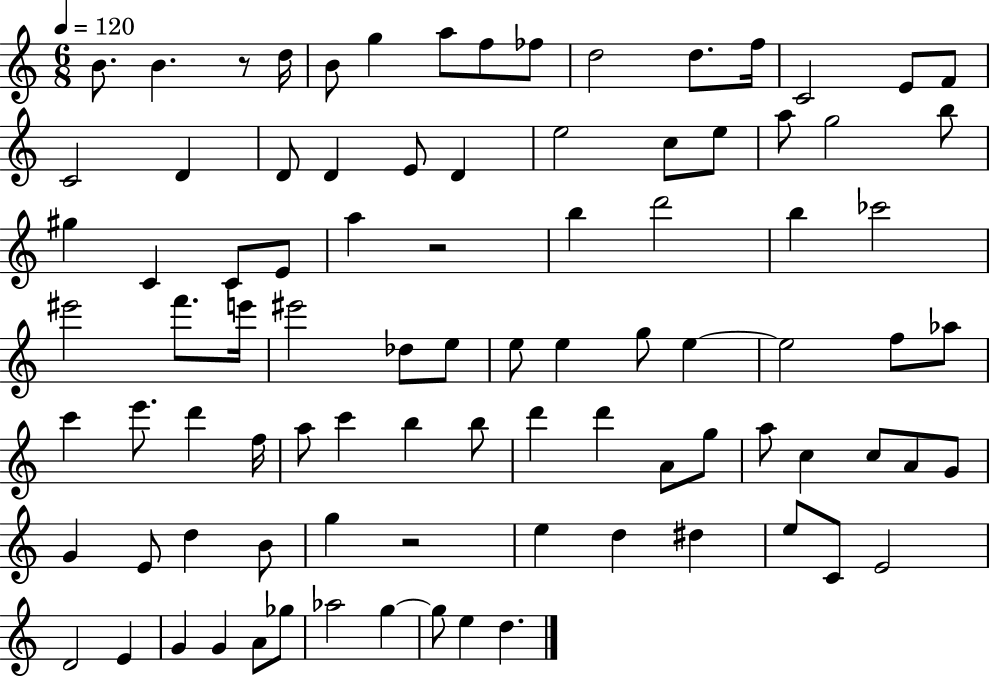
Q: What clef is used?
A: treble